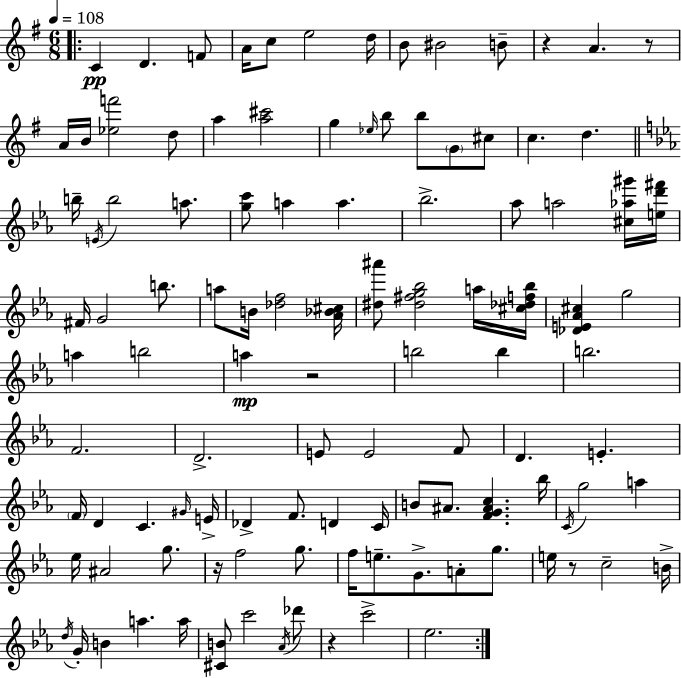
{
  \clef treble
  \numericTimeSignature
  \time 6/8
  \key e \minor
  \tempo 4 = 108
  \repeat volta 2 { \bar ".|:" c'4\pp d'4. f'8 | a'16 c''8 e''2 d''16 | b'8 bis'2 b'8-- | r4 a'4. r8 | \break a'16 b'16 <ees'' f'''>2 d''8 | a''4 <a'' cis'''>2 | g''4 \grace { ees''16 } b''8 b''8 \parenthesize g'8 cis''8 | c''4. d''4. | \break \bar "||" \break \key ees \major b''16-- \acciaccatura { e'16 } b''2 a''8. | <g'' c'''>8 a''4 a''4. | bes''2.-> | aes''8 a''2 <cis'' aes'' gis'''>16 <e'' d''' fis'''>16 | \break fis'16 g'2 b''8. | a''8 b'16 <des'' f''>2 <aes' bes' cis''>16 | <dis'' ais'''>8 <dis'' fis'' g'' bes''>2 a''16 <cis'' des'' f'' bes''>16 | <des' e' aes' cis''>4 g''2 | \break a''4 b''2 | a''4\mp r2 | b''2 b''4 | b''2. | \break f'2. | d'2.-> | e'8 e'2 f'8 | d'4. e'4.-. | \break \parenthesize f'16 d'4 c'4. \grace { gis'16 } e'16-> | des'4-> f'8. d'4 c'16 | b'8 ais'8. <f' g' ais' c''>4. bes''16 | \acciaccatura { c'16 } g''2 a''4 | \break ees''16 ais'2 g''8. | r16 f''2 g''8. | f''16 e''8.-- g'8.-> a'8-. g''8. | e''16 r8 c''2-- b'16-> | \break \acciaccatura { d''16 } g'16-. b'4 a''4. a''16 | <cis' b'>8 c'''2 \acciaccatura { aes'16 } des'''8 | r4 c'''2-> | ees''2. | \break }
}